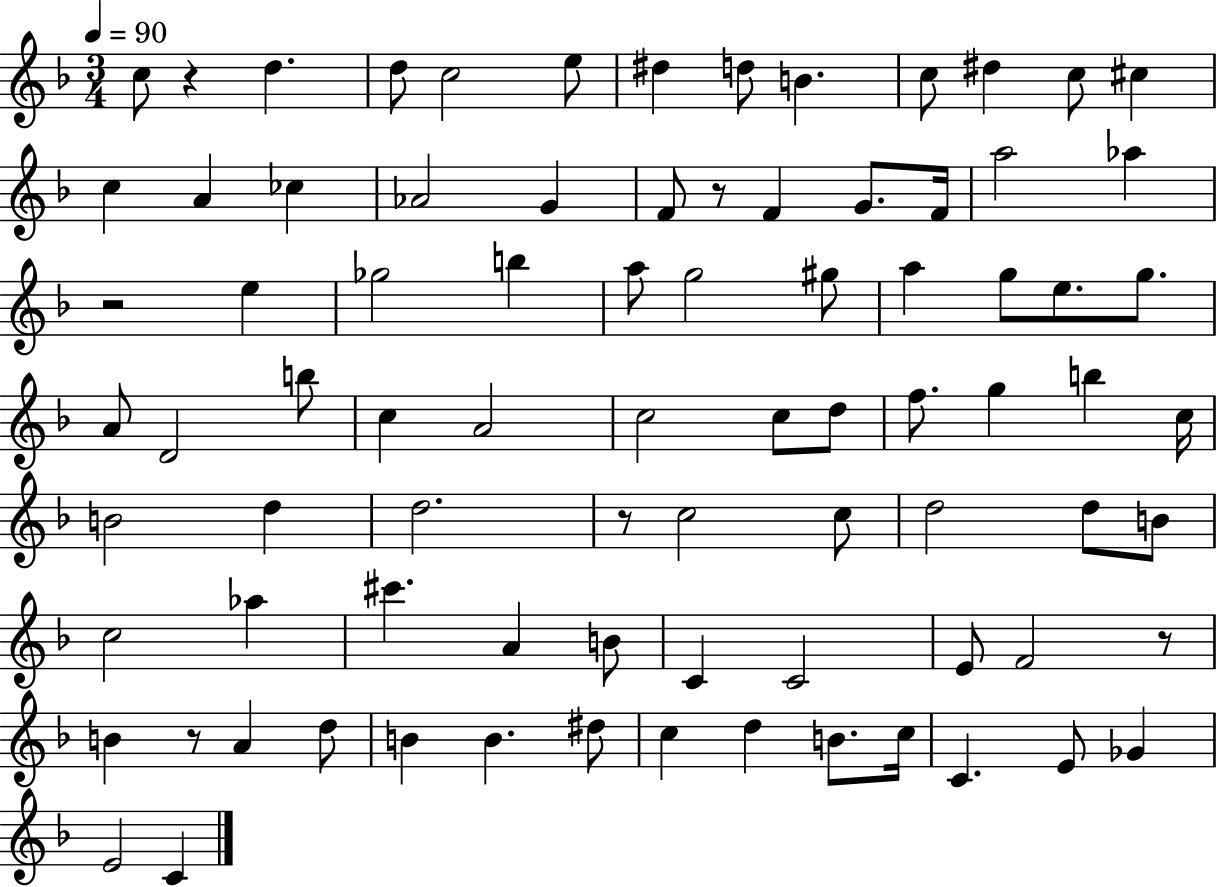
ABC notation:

X:1
T:
M:3/4
L:1/8
Q:1/4=90
K:F
c z2 d3 | d c4 e | ^d2 =d =B3 | c ^d2 c ^c2 |
c2 A2 _c2 | _A4 G2 | F z F2 G3/2 F/2 | a4 _a2 |
z4 e2 | _g4 =b2 | a g4 ^g | a2 g e3/2 g3/2 |
A D4 =b | c2 A4 | c4 c d | f3/2 g2 =b2 c/2 |
=B4 d2 | d6 | z c4 c | d4 d =B |
c4 _a2 | ^c'3 A2 =B | C2 C4 | E F4 z |
=B2 z A2 d | =B2 =B3 ^d | c2 d2 =B3/2 c/2 | C3 E _G2 |
E4 C2 |]